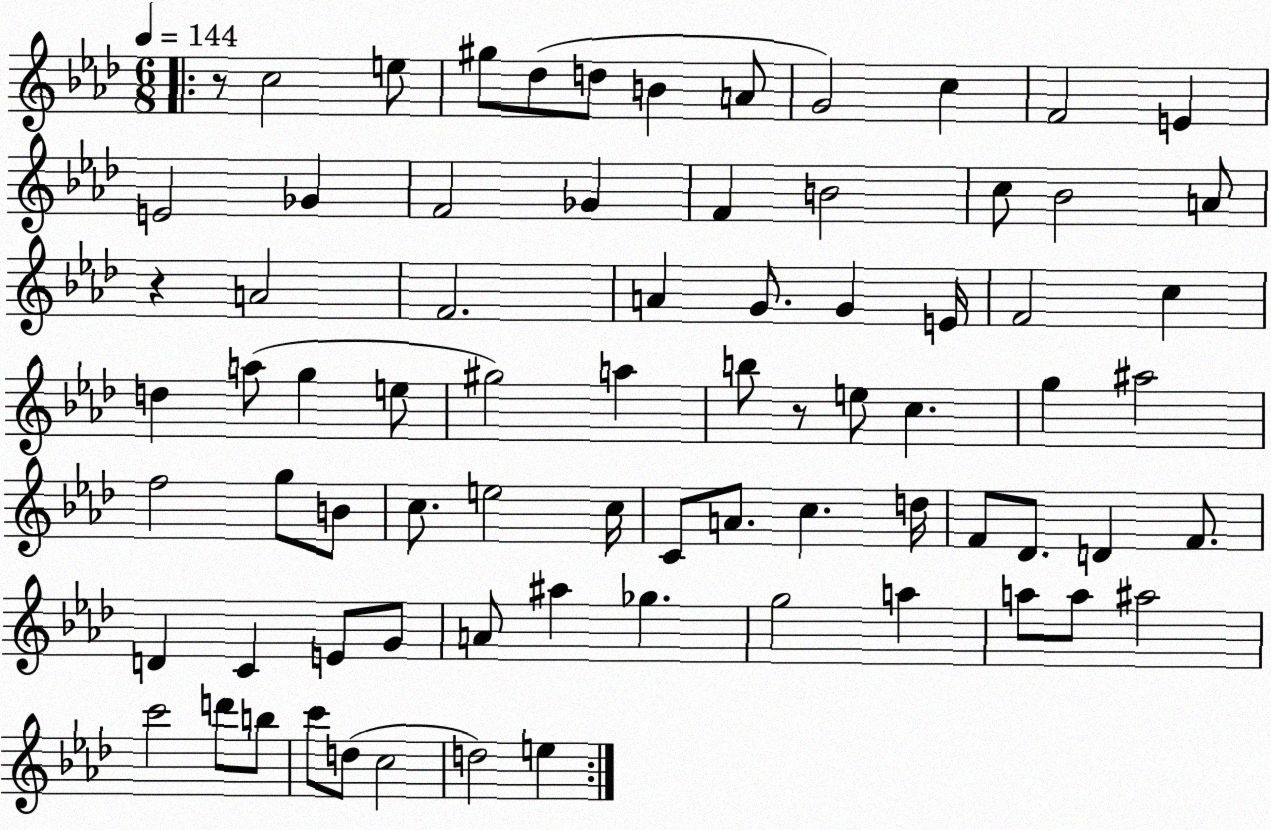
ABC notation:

X:1
T:
M:6/8
L:1/8
Q:1/4=144
K:Ab
|: z c4 =e | ^g (d =d =B2 =A | G4) c2 | F4 =E2 |
=E4 _G2 | F4 _G2 | F2 =B4 | c B4 =A |
z2 =A4 | F6 | =A2 G3/2 G2 =E/2 | F4 c2 |
=d2 (=a g2 =e | ^g4) =a2 | =b z =e c3 | g2 ^a4 |
f4 g =B | c3/2 =e4 c/2 | C =A3/2 c3 =d/2 | F D3/2 =D2 F3/2 |
=D2 C2 =E G | =A ^a2 _g3 | g4 =a2 | =a =a ^a4 |
c'4 =d' =b | c' (=d c4 | =d4) =e2 :|